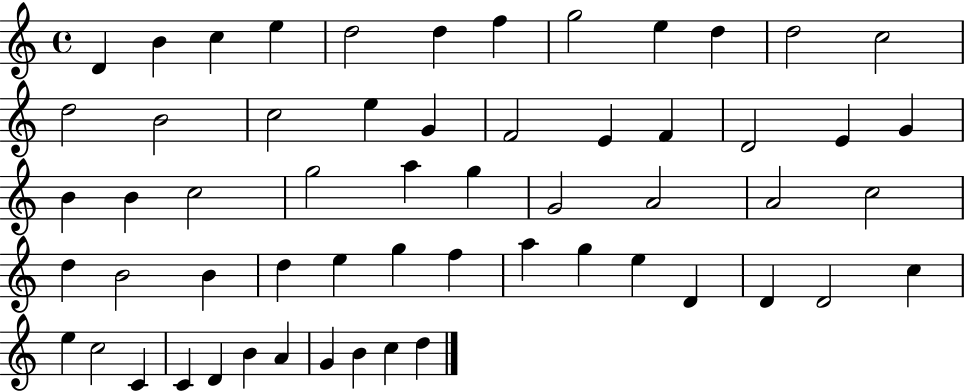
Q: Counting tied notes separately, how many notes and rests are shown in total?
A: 58